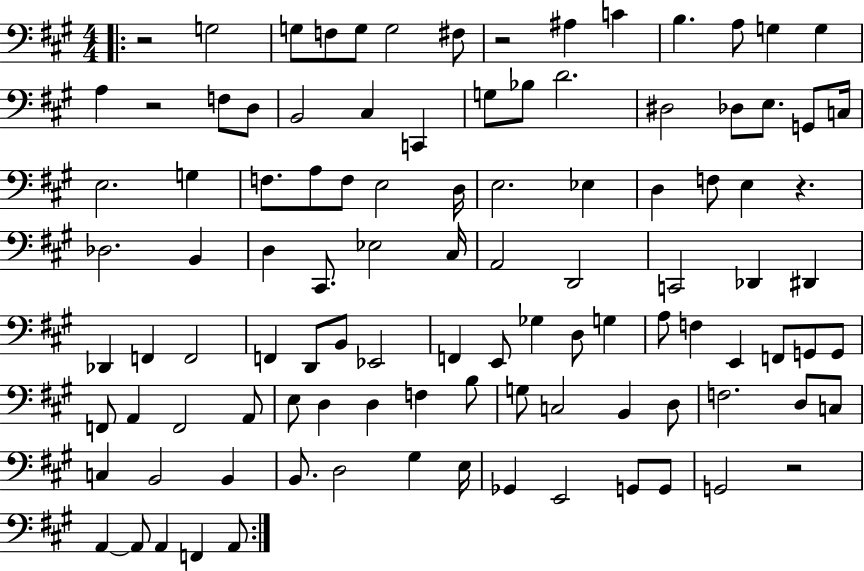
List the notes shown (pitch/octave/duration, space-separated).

R/h G3/h G3/e F3/e G3/e G3/h F#3/e R/h A#3/q C4/q B3/q. A3/e G3/q G3/q A3/q R/h F3/e D3/e B2/h C#3/q C2/q G3/e Bb3/e D4/h. D#3/h Db3/e E3/e. G2/e C3/s E3/h. G3/q F3/e. A3/e F3/e E3/h D3/s E3/h. Eb3/q D3/q F3/e E3/q R/q. Db3/h. B2/q D3/q C#2/e. Eb3/h C#3/s A2/h D2/h C2/h Db2/q D#2/q Db2/q F2/q F2/h F2/q D2/e B2/e Eb2/h F2/q E2/e Gb3/q D3/e G3/q A3/e F3/q E2/q F2/e G2/e G2/e F2/e A2/q F2/h A2/e E3/e D3/q D3/q F3/q B3/e G3/e C3/h B2/q D3/e F3/h. D3/e C3/e C3/q B2/h B2/q B2/e. D3/h G#3/q E3/s Gb2/q E2/h G2/e G2/e G2/h R/h A2/q A2/e A2/q F2/q A2/e